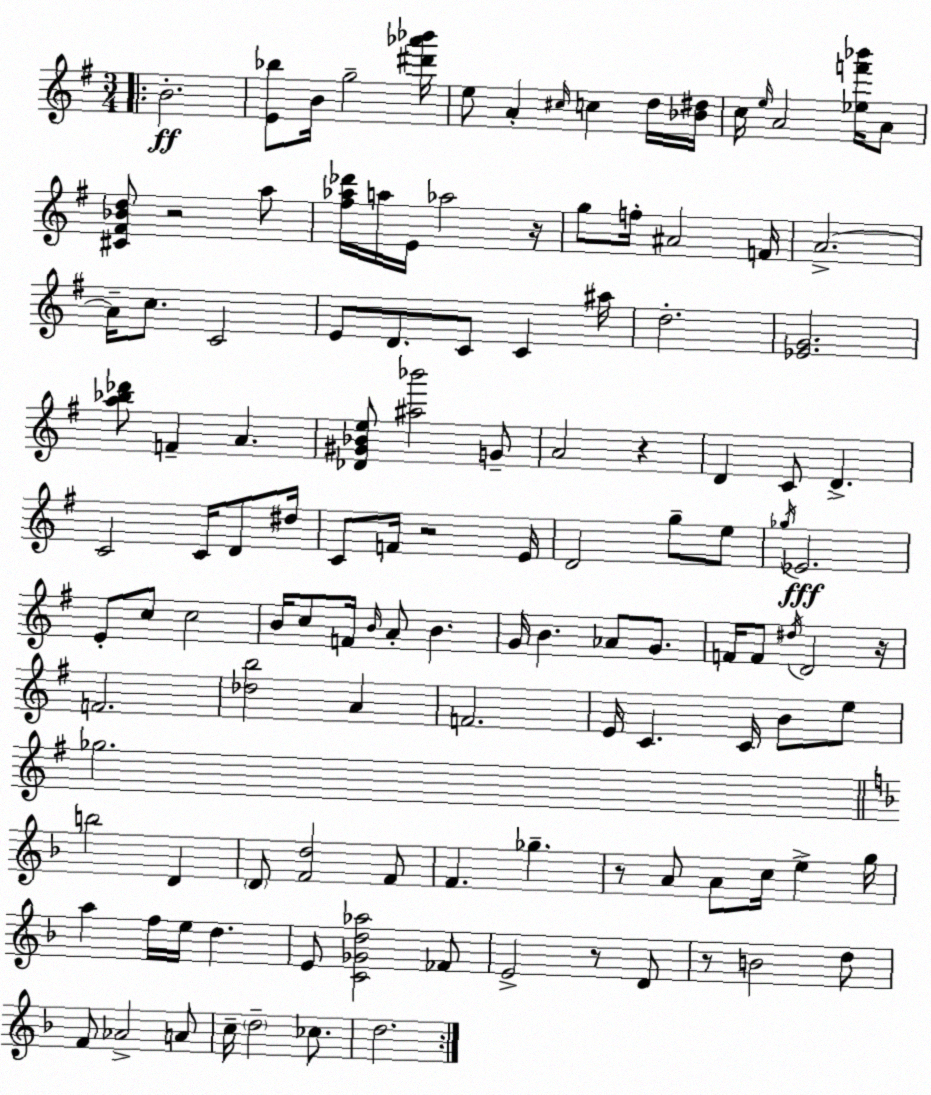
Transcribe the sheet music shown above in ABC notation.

X:1
T:
M:3/4
L:1/8
K:G
|: !ff!.B6 | [E_b] =B/2 !tenuto!g4 [^d'_a'_b']/2 | e .A2 {^c/2} =c2 d/2 [_B^d]/2 | c/2 {e/2} A4 [_e=f'_b']/2 A |
[^CF_Bd] z4 a | [f_a_d']/2 =a/2 E/2 _a4 z/2 | g .=f/2 ^A4 =F/2 | !accent!A6- |
!tenuto!A/2 c3/2 C4 | E D3/2 C C2 ^a/2 | .d6 | [_EG]6 |
[a_b_d'] !tenuto!=F2 A3 | [_D^G_Be] [^a_b']4 !tenuto!=G | A4 z2 | D2 C !accent!D3 |
C4 C/2 D ^d/2 | C =F/2 z4 E/2 | D4 !tenuto!g e | {/_g/2} !fff!_E6 |
.E c c4 | B/2 c =F/2 {B/2} .A B3 | G/2 B3 _A G3/2 | =F/2 =F {/^d/2} =D4 z/2 |
=F6 | [_db]4 A2 | =F6 | E/2 C3 C/2 B e |
_g6 ||
K:Dm
=b4 D2 | D [Fd]4 F | F3 !tenuto!_g3 | z A A c/2 !accent!e2 g/2 |
a2 f/2 e/2 d3 | E [C_Gd_a]4 _F | !accent!E4 z D | z =B4 d |
F !accent!_A4 =A | !tenuto!c/2 !tenuto!d4 _c3/2 | d6 :|